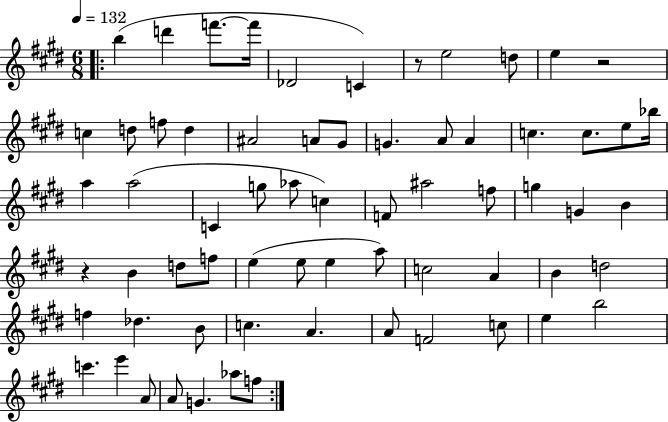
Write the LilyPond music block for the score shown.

{
  \clef treble
  \numericTimeSignature
  \time 6/8
  \key e \major
  \tempo 4 = 132
  \repeat volta 2 { \bar ".|:" b''4( d'''4 f'''8.~ f'''16 | des'2 c'4) | r8 e''2 d''8 | e''4 r2 | \break c''4 d''8 f''8 d''4 | ais'2 a'8 gis'8 | g'4. a'8 a'4 | c''4. c''8. e''8 bes''16 | \break a''4 a''2( | c'4 g''8 aes''8 c''4) | f'8 ais''2 f''8 | g''4 g'4 b'4 | \break r4 b'4 d''8 f''8 | e''4( e''8 e''4 a''8) | c''2 a'4 | b'4 d''2 | \break f''4 des''4. b'8 | c''4. a'4. | a'8 f'2 c''8 | e''4 b''2 | \break c'''4. e'''4 a'8 | a'8 g'4. aes''8 f''8 | }
}